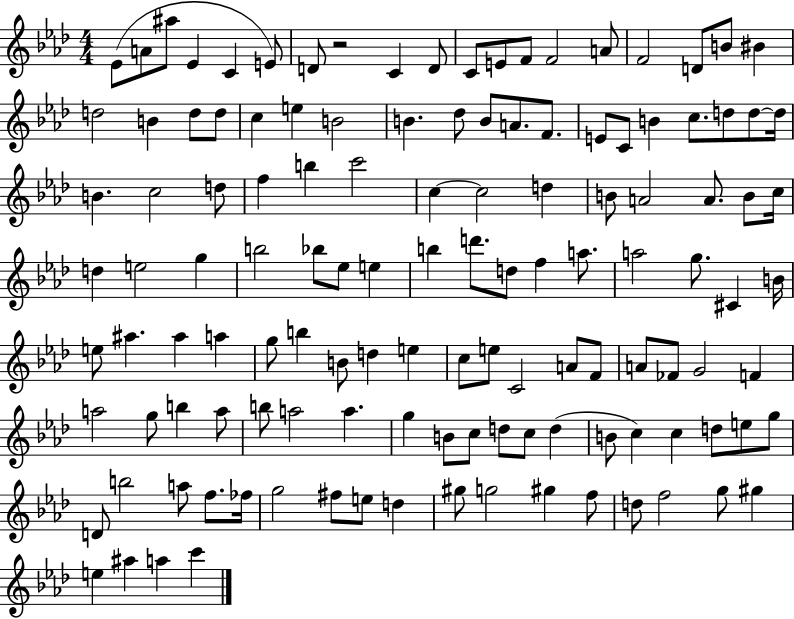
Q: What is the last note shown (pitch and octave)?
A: C6